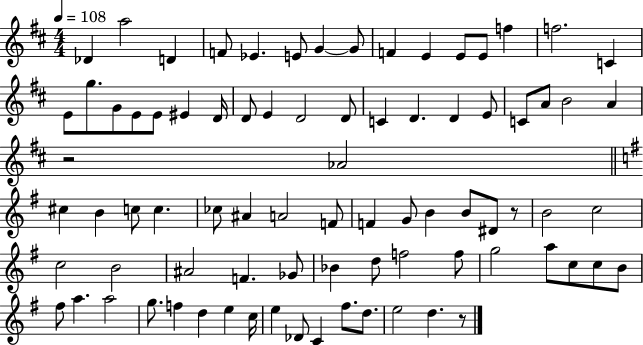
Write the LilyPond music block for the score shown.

{
  \clef treble
  \numericTimeSignature
  \time 4/4
  \key d \major
  \tempo 4 = 108
  des'4 a''2 d'4 | f'8 ees'4. e'8 g'4~ g'8 | f'4 e'4 e'8 e'8 f''4 | f''2. c'4 | \break e'8 g''8. g'8 e'8 e'8 eis'4 d'16 | d'8 e'4 d'2 d'8 | c'4 d'4. d'4 e'8 | c'8 a'8 b'2 a'4 | \break r2 aes'2 | \bar "||" \break \key e \minor cis''4 b'4 c''8 c''4. | ces''8 ais'4 a'2 f'8 | f'4 g'8 b'4 b'8 dis'8 r8 | b'2 c''2 | \break c''2 b'2 | ais'2 f'4. ges'8 | bes'4 d''8 f''2 f''8 | g''2 a''8 c''8 c''8 b'8 | \break fis''8 a''4. a''2 | g''8. f''4 d''4 e''4 c''16 | e''4 des'8 c'4 fis''8. d''8. | e''2 d''4. r8 | \break \bar "|."
}